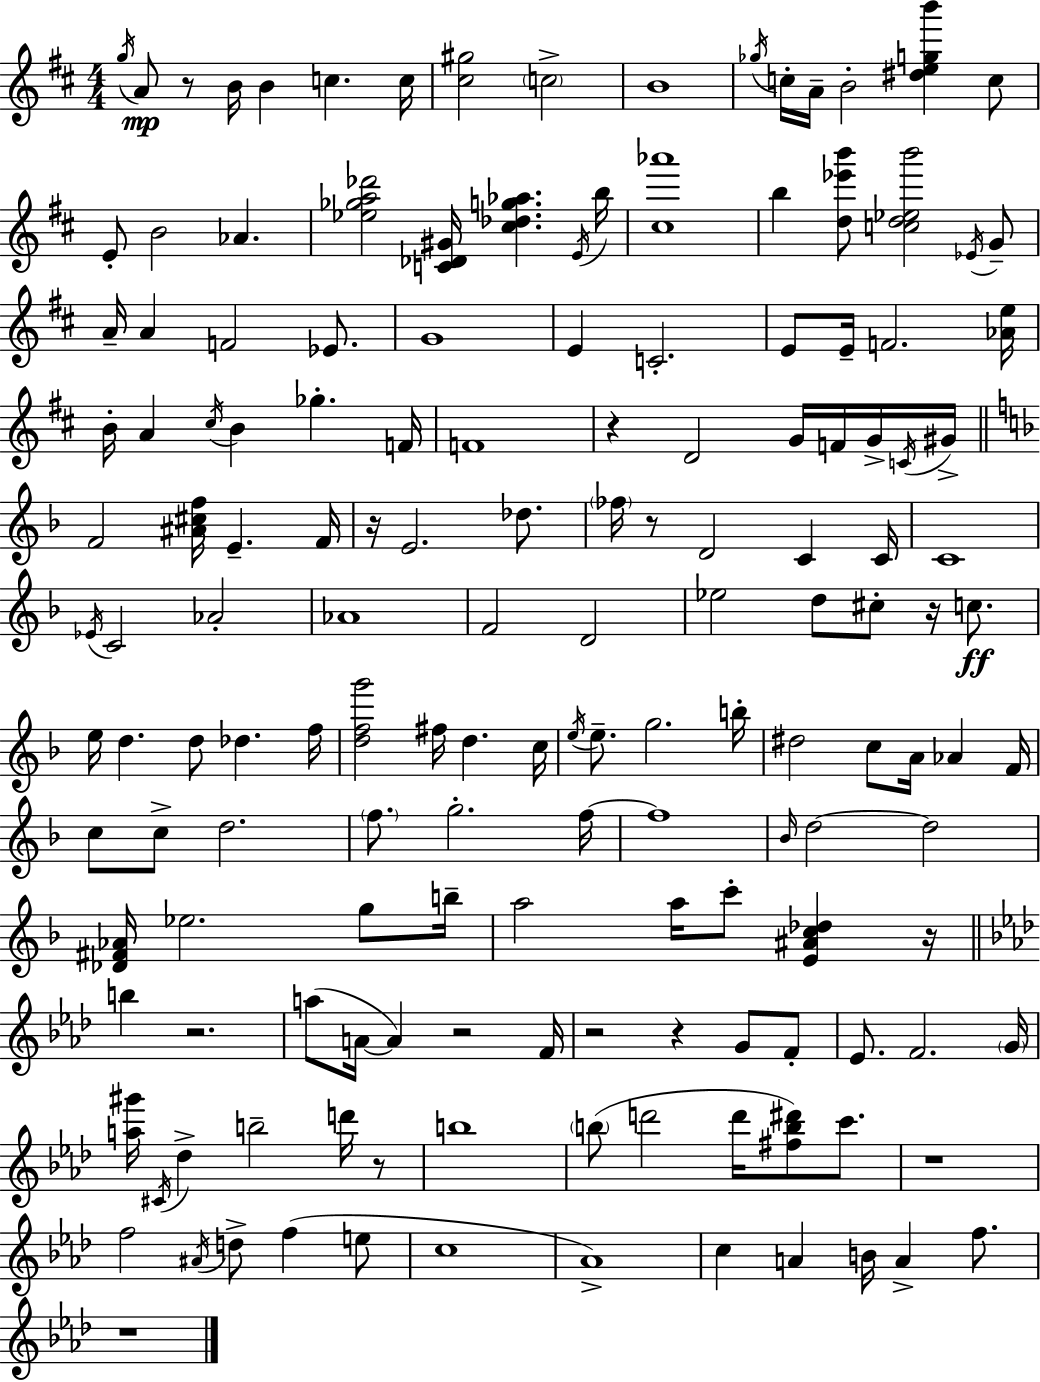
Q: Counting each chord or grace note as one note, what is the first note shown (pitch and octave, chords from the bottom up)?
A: G5